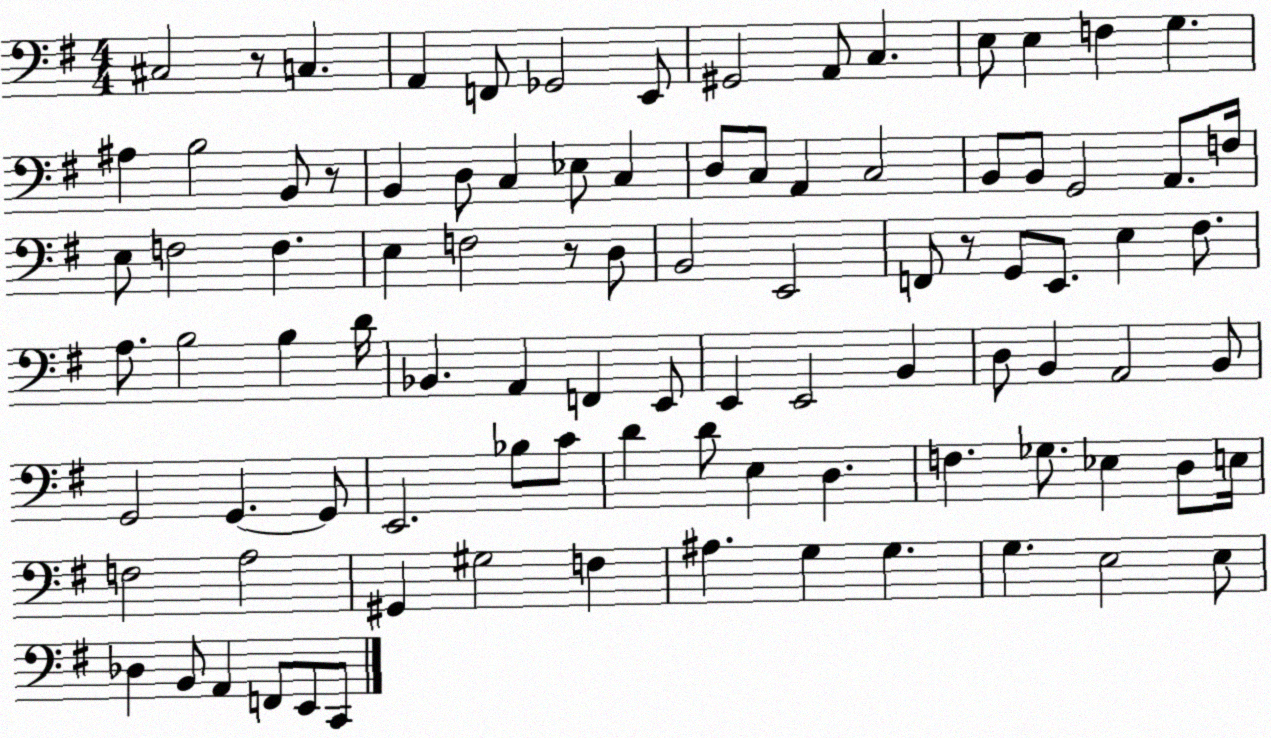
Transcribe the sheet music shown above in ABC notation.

X:1
T:
M:4/4
L:1/8
K:G clef=bass
^C,4 z =C,3 | A,,2 =F,, _G,,4 E,, | ^G,,4 A,, C,3 | E, E,2 =F,2 G,3 |
^A,2 B,4 B,, z | B,,2 D, C,2 _E, C,2 | D, C, A,,2 C,4 | B,, B,, G,,4 A,,3/2 =F,/2 |
E, =F,4 =F,3 | E,2 =F,4 z D, | B,,4 E,,4 | =F,, z G,, E,,3/2 E,2 ^F,3/2 |
A,3/2 B,4 B,2 D/2 | _B,,3 A,,2 =F,,2 E,, | E,,2 E,,4 B,,2 | D, B,,2 A,,4 B,, |
G,,4 G,,3- G,, | E,,6 _B, C | D2 D E,2 D,3 | =F,3 _G,3/2 _E,2 D, =E,/2 |
=F,4 A,4 | ^G,,2 ^G,4 =F,2 | ^A,3 G,2 G,3 | G,3 E,4 E, |
_D,2 B,, A,,2 =F,, E,, C,, |]